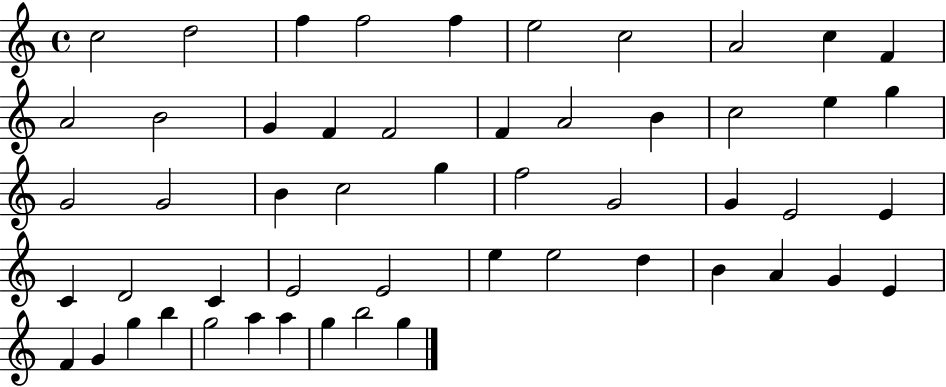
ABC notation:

X:1
T:
M:C
L:1/8
K:C
c4 d4 | f2 f4 f2 | e4 c4 | A4 c2 F2 |
A4 B4 | G2 F2 F4 | F2 A4 B2 | c4 e2 g2 |
G4 G4 | B2 c4 g2 | f4 G4 | G2 E4 E2 |
C2 D4 C2 | E4 E4 | e2 e4 d2 | B2 A2 G2 E2 |
F2 G2 g2 b2 | g4 a2 a2 | g2 b4 g2 |]